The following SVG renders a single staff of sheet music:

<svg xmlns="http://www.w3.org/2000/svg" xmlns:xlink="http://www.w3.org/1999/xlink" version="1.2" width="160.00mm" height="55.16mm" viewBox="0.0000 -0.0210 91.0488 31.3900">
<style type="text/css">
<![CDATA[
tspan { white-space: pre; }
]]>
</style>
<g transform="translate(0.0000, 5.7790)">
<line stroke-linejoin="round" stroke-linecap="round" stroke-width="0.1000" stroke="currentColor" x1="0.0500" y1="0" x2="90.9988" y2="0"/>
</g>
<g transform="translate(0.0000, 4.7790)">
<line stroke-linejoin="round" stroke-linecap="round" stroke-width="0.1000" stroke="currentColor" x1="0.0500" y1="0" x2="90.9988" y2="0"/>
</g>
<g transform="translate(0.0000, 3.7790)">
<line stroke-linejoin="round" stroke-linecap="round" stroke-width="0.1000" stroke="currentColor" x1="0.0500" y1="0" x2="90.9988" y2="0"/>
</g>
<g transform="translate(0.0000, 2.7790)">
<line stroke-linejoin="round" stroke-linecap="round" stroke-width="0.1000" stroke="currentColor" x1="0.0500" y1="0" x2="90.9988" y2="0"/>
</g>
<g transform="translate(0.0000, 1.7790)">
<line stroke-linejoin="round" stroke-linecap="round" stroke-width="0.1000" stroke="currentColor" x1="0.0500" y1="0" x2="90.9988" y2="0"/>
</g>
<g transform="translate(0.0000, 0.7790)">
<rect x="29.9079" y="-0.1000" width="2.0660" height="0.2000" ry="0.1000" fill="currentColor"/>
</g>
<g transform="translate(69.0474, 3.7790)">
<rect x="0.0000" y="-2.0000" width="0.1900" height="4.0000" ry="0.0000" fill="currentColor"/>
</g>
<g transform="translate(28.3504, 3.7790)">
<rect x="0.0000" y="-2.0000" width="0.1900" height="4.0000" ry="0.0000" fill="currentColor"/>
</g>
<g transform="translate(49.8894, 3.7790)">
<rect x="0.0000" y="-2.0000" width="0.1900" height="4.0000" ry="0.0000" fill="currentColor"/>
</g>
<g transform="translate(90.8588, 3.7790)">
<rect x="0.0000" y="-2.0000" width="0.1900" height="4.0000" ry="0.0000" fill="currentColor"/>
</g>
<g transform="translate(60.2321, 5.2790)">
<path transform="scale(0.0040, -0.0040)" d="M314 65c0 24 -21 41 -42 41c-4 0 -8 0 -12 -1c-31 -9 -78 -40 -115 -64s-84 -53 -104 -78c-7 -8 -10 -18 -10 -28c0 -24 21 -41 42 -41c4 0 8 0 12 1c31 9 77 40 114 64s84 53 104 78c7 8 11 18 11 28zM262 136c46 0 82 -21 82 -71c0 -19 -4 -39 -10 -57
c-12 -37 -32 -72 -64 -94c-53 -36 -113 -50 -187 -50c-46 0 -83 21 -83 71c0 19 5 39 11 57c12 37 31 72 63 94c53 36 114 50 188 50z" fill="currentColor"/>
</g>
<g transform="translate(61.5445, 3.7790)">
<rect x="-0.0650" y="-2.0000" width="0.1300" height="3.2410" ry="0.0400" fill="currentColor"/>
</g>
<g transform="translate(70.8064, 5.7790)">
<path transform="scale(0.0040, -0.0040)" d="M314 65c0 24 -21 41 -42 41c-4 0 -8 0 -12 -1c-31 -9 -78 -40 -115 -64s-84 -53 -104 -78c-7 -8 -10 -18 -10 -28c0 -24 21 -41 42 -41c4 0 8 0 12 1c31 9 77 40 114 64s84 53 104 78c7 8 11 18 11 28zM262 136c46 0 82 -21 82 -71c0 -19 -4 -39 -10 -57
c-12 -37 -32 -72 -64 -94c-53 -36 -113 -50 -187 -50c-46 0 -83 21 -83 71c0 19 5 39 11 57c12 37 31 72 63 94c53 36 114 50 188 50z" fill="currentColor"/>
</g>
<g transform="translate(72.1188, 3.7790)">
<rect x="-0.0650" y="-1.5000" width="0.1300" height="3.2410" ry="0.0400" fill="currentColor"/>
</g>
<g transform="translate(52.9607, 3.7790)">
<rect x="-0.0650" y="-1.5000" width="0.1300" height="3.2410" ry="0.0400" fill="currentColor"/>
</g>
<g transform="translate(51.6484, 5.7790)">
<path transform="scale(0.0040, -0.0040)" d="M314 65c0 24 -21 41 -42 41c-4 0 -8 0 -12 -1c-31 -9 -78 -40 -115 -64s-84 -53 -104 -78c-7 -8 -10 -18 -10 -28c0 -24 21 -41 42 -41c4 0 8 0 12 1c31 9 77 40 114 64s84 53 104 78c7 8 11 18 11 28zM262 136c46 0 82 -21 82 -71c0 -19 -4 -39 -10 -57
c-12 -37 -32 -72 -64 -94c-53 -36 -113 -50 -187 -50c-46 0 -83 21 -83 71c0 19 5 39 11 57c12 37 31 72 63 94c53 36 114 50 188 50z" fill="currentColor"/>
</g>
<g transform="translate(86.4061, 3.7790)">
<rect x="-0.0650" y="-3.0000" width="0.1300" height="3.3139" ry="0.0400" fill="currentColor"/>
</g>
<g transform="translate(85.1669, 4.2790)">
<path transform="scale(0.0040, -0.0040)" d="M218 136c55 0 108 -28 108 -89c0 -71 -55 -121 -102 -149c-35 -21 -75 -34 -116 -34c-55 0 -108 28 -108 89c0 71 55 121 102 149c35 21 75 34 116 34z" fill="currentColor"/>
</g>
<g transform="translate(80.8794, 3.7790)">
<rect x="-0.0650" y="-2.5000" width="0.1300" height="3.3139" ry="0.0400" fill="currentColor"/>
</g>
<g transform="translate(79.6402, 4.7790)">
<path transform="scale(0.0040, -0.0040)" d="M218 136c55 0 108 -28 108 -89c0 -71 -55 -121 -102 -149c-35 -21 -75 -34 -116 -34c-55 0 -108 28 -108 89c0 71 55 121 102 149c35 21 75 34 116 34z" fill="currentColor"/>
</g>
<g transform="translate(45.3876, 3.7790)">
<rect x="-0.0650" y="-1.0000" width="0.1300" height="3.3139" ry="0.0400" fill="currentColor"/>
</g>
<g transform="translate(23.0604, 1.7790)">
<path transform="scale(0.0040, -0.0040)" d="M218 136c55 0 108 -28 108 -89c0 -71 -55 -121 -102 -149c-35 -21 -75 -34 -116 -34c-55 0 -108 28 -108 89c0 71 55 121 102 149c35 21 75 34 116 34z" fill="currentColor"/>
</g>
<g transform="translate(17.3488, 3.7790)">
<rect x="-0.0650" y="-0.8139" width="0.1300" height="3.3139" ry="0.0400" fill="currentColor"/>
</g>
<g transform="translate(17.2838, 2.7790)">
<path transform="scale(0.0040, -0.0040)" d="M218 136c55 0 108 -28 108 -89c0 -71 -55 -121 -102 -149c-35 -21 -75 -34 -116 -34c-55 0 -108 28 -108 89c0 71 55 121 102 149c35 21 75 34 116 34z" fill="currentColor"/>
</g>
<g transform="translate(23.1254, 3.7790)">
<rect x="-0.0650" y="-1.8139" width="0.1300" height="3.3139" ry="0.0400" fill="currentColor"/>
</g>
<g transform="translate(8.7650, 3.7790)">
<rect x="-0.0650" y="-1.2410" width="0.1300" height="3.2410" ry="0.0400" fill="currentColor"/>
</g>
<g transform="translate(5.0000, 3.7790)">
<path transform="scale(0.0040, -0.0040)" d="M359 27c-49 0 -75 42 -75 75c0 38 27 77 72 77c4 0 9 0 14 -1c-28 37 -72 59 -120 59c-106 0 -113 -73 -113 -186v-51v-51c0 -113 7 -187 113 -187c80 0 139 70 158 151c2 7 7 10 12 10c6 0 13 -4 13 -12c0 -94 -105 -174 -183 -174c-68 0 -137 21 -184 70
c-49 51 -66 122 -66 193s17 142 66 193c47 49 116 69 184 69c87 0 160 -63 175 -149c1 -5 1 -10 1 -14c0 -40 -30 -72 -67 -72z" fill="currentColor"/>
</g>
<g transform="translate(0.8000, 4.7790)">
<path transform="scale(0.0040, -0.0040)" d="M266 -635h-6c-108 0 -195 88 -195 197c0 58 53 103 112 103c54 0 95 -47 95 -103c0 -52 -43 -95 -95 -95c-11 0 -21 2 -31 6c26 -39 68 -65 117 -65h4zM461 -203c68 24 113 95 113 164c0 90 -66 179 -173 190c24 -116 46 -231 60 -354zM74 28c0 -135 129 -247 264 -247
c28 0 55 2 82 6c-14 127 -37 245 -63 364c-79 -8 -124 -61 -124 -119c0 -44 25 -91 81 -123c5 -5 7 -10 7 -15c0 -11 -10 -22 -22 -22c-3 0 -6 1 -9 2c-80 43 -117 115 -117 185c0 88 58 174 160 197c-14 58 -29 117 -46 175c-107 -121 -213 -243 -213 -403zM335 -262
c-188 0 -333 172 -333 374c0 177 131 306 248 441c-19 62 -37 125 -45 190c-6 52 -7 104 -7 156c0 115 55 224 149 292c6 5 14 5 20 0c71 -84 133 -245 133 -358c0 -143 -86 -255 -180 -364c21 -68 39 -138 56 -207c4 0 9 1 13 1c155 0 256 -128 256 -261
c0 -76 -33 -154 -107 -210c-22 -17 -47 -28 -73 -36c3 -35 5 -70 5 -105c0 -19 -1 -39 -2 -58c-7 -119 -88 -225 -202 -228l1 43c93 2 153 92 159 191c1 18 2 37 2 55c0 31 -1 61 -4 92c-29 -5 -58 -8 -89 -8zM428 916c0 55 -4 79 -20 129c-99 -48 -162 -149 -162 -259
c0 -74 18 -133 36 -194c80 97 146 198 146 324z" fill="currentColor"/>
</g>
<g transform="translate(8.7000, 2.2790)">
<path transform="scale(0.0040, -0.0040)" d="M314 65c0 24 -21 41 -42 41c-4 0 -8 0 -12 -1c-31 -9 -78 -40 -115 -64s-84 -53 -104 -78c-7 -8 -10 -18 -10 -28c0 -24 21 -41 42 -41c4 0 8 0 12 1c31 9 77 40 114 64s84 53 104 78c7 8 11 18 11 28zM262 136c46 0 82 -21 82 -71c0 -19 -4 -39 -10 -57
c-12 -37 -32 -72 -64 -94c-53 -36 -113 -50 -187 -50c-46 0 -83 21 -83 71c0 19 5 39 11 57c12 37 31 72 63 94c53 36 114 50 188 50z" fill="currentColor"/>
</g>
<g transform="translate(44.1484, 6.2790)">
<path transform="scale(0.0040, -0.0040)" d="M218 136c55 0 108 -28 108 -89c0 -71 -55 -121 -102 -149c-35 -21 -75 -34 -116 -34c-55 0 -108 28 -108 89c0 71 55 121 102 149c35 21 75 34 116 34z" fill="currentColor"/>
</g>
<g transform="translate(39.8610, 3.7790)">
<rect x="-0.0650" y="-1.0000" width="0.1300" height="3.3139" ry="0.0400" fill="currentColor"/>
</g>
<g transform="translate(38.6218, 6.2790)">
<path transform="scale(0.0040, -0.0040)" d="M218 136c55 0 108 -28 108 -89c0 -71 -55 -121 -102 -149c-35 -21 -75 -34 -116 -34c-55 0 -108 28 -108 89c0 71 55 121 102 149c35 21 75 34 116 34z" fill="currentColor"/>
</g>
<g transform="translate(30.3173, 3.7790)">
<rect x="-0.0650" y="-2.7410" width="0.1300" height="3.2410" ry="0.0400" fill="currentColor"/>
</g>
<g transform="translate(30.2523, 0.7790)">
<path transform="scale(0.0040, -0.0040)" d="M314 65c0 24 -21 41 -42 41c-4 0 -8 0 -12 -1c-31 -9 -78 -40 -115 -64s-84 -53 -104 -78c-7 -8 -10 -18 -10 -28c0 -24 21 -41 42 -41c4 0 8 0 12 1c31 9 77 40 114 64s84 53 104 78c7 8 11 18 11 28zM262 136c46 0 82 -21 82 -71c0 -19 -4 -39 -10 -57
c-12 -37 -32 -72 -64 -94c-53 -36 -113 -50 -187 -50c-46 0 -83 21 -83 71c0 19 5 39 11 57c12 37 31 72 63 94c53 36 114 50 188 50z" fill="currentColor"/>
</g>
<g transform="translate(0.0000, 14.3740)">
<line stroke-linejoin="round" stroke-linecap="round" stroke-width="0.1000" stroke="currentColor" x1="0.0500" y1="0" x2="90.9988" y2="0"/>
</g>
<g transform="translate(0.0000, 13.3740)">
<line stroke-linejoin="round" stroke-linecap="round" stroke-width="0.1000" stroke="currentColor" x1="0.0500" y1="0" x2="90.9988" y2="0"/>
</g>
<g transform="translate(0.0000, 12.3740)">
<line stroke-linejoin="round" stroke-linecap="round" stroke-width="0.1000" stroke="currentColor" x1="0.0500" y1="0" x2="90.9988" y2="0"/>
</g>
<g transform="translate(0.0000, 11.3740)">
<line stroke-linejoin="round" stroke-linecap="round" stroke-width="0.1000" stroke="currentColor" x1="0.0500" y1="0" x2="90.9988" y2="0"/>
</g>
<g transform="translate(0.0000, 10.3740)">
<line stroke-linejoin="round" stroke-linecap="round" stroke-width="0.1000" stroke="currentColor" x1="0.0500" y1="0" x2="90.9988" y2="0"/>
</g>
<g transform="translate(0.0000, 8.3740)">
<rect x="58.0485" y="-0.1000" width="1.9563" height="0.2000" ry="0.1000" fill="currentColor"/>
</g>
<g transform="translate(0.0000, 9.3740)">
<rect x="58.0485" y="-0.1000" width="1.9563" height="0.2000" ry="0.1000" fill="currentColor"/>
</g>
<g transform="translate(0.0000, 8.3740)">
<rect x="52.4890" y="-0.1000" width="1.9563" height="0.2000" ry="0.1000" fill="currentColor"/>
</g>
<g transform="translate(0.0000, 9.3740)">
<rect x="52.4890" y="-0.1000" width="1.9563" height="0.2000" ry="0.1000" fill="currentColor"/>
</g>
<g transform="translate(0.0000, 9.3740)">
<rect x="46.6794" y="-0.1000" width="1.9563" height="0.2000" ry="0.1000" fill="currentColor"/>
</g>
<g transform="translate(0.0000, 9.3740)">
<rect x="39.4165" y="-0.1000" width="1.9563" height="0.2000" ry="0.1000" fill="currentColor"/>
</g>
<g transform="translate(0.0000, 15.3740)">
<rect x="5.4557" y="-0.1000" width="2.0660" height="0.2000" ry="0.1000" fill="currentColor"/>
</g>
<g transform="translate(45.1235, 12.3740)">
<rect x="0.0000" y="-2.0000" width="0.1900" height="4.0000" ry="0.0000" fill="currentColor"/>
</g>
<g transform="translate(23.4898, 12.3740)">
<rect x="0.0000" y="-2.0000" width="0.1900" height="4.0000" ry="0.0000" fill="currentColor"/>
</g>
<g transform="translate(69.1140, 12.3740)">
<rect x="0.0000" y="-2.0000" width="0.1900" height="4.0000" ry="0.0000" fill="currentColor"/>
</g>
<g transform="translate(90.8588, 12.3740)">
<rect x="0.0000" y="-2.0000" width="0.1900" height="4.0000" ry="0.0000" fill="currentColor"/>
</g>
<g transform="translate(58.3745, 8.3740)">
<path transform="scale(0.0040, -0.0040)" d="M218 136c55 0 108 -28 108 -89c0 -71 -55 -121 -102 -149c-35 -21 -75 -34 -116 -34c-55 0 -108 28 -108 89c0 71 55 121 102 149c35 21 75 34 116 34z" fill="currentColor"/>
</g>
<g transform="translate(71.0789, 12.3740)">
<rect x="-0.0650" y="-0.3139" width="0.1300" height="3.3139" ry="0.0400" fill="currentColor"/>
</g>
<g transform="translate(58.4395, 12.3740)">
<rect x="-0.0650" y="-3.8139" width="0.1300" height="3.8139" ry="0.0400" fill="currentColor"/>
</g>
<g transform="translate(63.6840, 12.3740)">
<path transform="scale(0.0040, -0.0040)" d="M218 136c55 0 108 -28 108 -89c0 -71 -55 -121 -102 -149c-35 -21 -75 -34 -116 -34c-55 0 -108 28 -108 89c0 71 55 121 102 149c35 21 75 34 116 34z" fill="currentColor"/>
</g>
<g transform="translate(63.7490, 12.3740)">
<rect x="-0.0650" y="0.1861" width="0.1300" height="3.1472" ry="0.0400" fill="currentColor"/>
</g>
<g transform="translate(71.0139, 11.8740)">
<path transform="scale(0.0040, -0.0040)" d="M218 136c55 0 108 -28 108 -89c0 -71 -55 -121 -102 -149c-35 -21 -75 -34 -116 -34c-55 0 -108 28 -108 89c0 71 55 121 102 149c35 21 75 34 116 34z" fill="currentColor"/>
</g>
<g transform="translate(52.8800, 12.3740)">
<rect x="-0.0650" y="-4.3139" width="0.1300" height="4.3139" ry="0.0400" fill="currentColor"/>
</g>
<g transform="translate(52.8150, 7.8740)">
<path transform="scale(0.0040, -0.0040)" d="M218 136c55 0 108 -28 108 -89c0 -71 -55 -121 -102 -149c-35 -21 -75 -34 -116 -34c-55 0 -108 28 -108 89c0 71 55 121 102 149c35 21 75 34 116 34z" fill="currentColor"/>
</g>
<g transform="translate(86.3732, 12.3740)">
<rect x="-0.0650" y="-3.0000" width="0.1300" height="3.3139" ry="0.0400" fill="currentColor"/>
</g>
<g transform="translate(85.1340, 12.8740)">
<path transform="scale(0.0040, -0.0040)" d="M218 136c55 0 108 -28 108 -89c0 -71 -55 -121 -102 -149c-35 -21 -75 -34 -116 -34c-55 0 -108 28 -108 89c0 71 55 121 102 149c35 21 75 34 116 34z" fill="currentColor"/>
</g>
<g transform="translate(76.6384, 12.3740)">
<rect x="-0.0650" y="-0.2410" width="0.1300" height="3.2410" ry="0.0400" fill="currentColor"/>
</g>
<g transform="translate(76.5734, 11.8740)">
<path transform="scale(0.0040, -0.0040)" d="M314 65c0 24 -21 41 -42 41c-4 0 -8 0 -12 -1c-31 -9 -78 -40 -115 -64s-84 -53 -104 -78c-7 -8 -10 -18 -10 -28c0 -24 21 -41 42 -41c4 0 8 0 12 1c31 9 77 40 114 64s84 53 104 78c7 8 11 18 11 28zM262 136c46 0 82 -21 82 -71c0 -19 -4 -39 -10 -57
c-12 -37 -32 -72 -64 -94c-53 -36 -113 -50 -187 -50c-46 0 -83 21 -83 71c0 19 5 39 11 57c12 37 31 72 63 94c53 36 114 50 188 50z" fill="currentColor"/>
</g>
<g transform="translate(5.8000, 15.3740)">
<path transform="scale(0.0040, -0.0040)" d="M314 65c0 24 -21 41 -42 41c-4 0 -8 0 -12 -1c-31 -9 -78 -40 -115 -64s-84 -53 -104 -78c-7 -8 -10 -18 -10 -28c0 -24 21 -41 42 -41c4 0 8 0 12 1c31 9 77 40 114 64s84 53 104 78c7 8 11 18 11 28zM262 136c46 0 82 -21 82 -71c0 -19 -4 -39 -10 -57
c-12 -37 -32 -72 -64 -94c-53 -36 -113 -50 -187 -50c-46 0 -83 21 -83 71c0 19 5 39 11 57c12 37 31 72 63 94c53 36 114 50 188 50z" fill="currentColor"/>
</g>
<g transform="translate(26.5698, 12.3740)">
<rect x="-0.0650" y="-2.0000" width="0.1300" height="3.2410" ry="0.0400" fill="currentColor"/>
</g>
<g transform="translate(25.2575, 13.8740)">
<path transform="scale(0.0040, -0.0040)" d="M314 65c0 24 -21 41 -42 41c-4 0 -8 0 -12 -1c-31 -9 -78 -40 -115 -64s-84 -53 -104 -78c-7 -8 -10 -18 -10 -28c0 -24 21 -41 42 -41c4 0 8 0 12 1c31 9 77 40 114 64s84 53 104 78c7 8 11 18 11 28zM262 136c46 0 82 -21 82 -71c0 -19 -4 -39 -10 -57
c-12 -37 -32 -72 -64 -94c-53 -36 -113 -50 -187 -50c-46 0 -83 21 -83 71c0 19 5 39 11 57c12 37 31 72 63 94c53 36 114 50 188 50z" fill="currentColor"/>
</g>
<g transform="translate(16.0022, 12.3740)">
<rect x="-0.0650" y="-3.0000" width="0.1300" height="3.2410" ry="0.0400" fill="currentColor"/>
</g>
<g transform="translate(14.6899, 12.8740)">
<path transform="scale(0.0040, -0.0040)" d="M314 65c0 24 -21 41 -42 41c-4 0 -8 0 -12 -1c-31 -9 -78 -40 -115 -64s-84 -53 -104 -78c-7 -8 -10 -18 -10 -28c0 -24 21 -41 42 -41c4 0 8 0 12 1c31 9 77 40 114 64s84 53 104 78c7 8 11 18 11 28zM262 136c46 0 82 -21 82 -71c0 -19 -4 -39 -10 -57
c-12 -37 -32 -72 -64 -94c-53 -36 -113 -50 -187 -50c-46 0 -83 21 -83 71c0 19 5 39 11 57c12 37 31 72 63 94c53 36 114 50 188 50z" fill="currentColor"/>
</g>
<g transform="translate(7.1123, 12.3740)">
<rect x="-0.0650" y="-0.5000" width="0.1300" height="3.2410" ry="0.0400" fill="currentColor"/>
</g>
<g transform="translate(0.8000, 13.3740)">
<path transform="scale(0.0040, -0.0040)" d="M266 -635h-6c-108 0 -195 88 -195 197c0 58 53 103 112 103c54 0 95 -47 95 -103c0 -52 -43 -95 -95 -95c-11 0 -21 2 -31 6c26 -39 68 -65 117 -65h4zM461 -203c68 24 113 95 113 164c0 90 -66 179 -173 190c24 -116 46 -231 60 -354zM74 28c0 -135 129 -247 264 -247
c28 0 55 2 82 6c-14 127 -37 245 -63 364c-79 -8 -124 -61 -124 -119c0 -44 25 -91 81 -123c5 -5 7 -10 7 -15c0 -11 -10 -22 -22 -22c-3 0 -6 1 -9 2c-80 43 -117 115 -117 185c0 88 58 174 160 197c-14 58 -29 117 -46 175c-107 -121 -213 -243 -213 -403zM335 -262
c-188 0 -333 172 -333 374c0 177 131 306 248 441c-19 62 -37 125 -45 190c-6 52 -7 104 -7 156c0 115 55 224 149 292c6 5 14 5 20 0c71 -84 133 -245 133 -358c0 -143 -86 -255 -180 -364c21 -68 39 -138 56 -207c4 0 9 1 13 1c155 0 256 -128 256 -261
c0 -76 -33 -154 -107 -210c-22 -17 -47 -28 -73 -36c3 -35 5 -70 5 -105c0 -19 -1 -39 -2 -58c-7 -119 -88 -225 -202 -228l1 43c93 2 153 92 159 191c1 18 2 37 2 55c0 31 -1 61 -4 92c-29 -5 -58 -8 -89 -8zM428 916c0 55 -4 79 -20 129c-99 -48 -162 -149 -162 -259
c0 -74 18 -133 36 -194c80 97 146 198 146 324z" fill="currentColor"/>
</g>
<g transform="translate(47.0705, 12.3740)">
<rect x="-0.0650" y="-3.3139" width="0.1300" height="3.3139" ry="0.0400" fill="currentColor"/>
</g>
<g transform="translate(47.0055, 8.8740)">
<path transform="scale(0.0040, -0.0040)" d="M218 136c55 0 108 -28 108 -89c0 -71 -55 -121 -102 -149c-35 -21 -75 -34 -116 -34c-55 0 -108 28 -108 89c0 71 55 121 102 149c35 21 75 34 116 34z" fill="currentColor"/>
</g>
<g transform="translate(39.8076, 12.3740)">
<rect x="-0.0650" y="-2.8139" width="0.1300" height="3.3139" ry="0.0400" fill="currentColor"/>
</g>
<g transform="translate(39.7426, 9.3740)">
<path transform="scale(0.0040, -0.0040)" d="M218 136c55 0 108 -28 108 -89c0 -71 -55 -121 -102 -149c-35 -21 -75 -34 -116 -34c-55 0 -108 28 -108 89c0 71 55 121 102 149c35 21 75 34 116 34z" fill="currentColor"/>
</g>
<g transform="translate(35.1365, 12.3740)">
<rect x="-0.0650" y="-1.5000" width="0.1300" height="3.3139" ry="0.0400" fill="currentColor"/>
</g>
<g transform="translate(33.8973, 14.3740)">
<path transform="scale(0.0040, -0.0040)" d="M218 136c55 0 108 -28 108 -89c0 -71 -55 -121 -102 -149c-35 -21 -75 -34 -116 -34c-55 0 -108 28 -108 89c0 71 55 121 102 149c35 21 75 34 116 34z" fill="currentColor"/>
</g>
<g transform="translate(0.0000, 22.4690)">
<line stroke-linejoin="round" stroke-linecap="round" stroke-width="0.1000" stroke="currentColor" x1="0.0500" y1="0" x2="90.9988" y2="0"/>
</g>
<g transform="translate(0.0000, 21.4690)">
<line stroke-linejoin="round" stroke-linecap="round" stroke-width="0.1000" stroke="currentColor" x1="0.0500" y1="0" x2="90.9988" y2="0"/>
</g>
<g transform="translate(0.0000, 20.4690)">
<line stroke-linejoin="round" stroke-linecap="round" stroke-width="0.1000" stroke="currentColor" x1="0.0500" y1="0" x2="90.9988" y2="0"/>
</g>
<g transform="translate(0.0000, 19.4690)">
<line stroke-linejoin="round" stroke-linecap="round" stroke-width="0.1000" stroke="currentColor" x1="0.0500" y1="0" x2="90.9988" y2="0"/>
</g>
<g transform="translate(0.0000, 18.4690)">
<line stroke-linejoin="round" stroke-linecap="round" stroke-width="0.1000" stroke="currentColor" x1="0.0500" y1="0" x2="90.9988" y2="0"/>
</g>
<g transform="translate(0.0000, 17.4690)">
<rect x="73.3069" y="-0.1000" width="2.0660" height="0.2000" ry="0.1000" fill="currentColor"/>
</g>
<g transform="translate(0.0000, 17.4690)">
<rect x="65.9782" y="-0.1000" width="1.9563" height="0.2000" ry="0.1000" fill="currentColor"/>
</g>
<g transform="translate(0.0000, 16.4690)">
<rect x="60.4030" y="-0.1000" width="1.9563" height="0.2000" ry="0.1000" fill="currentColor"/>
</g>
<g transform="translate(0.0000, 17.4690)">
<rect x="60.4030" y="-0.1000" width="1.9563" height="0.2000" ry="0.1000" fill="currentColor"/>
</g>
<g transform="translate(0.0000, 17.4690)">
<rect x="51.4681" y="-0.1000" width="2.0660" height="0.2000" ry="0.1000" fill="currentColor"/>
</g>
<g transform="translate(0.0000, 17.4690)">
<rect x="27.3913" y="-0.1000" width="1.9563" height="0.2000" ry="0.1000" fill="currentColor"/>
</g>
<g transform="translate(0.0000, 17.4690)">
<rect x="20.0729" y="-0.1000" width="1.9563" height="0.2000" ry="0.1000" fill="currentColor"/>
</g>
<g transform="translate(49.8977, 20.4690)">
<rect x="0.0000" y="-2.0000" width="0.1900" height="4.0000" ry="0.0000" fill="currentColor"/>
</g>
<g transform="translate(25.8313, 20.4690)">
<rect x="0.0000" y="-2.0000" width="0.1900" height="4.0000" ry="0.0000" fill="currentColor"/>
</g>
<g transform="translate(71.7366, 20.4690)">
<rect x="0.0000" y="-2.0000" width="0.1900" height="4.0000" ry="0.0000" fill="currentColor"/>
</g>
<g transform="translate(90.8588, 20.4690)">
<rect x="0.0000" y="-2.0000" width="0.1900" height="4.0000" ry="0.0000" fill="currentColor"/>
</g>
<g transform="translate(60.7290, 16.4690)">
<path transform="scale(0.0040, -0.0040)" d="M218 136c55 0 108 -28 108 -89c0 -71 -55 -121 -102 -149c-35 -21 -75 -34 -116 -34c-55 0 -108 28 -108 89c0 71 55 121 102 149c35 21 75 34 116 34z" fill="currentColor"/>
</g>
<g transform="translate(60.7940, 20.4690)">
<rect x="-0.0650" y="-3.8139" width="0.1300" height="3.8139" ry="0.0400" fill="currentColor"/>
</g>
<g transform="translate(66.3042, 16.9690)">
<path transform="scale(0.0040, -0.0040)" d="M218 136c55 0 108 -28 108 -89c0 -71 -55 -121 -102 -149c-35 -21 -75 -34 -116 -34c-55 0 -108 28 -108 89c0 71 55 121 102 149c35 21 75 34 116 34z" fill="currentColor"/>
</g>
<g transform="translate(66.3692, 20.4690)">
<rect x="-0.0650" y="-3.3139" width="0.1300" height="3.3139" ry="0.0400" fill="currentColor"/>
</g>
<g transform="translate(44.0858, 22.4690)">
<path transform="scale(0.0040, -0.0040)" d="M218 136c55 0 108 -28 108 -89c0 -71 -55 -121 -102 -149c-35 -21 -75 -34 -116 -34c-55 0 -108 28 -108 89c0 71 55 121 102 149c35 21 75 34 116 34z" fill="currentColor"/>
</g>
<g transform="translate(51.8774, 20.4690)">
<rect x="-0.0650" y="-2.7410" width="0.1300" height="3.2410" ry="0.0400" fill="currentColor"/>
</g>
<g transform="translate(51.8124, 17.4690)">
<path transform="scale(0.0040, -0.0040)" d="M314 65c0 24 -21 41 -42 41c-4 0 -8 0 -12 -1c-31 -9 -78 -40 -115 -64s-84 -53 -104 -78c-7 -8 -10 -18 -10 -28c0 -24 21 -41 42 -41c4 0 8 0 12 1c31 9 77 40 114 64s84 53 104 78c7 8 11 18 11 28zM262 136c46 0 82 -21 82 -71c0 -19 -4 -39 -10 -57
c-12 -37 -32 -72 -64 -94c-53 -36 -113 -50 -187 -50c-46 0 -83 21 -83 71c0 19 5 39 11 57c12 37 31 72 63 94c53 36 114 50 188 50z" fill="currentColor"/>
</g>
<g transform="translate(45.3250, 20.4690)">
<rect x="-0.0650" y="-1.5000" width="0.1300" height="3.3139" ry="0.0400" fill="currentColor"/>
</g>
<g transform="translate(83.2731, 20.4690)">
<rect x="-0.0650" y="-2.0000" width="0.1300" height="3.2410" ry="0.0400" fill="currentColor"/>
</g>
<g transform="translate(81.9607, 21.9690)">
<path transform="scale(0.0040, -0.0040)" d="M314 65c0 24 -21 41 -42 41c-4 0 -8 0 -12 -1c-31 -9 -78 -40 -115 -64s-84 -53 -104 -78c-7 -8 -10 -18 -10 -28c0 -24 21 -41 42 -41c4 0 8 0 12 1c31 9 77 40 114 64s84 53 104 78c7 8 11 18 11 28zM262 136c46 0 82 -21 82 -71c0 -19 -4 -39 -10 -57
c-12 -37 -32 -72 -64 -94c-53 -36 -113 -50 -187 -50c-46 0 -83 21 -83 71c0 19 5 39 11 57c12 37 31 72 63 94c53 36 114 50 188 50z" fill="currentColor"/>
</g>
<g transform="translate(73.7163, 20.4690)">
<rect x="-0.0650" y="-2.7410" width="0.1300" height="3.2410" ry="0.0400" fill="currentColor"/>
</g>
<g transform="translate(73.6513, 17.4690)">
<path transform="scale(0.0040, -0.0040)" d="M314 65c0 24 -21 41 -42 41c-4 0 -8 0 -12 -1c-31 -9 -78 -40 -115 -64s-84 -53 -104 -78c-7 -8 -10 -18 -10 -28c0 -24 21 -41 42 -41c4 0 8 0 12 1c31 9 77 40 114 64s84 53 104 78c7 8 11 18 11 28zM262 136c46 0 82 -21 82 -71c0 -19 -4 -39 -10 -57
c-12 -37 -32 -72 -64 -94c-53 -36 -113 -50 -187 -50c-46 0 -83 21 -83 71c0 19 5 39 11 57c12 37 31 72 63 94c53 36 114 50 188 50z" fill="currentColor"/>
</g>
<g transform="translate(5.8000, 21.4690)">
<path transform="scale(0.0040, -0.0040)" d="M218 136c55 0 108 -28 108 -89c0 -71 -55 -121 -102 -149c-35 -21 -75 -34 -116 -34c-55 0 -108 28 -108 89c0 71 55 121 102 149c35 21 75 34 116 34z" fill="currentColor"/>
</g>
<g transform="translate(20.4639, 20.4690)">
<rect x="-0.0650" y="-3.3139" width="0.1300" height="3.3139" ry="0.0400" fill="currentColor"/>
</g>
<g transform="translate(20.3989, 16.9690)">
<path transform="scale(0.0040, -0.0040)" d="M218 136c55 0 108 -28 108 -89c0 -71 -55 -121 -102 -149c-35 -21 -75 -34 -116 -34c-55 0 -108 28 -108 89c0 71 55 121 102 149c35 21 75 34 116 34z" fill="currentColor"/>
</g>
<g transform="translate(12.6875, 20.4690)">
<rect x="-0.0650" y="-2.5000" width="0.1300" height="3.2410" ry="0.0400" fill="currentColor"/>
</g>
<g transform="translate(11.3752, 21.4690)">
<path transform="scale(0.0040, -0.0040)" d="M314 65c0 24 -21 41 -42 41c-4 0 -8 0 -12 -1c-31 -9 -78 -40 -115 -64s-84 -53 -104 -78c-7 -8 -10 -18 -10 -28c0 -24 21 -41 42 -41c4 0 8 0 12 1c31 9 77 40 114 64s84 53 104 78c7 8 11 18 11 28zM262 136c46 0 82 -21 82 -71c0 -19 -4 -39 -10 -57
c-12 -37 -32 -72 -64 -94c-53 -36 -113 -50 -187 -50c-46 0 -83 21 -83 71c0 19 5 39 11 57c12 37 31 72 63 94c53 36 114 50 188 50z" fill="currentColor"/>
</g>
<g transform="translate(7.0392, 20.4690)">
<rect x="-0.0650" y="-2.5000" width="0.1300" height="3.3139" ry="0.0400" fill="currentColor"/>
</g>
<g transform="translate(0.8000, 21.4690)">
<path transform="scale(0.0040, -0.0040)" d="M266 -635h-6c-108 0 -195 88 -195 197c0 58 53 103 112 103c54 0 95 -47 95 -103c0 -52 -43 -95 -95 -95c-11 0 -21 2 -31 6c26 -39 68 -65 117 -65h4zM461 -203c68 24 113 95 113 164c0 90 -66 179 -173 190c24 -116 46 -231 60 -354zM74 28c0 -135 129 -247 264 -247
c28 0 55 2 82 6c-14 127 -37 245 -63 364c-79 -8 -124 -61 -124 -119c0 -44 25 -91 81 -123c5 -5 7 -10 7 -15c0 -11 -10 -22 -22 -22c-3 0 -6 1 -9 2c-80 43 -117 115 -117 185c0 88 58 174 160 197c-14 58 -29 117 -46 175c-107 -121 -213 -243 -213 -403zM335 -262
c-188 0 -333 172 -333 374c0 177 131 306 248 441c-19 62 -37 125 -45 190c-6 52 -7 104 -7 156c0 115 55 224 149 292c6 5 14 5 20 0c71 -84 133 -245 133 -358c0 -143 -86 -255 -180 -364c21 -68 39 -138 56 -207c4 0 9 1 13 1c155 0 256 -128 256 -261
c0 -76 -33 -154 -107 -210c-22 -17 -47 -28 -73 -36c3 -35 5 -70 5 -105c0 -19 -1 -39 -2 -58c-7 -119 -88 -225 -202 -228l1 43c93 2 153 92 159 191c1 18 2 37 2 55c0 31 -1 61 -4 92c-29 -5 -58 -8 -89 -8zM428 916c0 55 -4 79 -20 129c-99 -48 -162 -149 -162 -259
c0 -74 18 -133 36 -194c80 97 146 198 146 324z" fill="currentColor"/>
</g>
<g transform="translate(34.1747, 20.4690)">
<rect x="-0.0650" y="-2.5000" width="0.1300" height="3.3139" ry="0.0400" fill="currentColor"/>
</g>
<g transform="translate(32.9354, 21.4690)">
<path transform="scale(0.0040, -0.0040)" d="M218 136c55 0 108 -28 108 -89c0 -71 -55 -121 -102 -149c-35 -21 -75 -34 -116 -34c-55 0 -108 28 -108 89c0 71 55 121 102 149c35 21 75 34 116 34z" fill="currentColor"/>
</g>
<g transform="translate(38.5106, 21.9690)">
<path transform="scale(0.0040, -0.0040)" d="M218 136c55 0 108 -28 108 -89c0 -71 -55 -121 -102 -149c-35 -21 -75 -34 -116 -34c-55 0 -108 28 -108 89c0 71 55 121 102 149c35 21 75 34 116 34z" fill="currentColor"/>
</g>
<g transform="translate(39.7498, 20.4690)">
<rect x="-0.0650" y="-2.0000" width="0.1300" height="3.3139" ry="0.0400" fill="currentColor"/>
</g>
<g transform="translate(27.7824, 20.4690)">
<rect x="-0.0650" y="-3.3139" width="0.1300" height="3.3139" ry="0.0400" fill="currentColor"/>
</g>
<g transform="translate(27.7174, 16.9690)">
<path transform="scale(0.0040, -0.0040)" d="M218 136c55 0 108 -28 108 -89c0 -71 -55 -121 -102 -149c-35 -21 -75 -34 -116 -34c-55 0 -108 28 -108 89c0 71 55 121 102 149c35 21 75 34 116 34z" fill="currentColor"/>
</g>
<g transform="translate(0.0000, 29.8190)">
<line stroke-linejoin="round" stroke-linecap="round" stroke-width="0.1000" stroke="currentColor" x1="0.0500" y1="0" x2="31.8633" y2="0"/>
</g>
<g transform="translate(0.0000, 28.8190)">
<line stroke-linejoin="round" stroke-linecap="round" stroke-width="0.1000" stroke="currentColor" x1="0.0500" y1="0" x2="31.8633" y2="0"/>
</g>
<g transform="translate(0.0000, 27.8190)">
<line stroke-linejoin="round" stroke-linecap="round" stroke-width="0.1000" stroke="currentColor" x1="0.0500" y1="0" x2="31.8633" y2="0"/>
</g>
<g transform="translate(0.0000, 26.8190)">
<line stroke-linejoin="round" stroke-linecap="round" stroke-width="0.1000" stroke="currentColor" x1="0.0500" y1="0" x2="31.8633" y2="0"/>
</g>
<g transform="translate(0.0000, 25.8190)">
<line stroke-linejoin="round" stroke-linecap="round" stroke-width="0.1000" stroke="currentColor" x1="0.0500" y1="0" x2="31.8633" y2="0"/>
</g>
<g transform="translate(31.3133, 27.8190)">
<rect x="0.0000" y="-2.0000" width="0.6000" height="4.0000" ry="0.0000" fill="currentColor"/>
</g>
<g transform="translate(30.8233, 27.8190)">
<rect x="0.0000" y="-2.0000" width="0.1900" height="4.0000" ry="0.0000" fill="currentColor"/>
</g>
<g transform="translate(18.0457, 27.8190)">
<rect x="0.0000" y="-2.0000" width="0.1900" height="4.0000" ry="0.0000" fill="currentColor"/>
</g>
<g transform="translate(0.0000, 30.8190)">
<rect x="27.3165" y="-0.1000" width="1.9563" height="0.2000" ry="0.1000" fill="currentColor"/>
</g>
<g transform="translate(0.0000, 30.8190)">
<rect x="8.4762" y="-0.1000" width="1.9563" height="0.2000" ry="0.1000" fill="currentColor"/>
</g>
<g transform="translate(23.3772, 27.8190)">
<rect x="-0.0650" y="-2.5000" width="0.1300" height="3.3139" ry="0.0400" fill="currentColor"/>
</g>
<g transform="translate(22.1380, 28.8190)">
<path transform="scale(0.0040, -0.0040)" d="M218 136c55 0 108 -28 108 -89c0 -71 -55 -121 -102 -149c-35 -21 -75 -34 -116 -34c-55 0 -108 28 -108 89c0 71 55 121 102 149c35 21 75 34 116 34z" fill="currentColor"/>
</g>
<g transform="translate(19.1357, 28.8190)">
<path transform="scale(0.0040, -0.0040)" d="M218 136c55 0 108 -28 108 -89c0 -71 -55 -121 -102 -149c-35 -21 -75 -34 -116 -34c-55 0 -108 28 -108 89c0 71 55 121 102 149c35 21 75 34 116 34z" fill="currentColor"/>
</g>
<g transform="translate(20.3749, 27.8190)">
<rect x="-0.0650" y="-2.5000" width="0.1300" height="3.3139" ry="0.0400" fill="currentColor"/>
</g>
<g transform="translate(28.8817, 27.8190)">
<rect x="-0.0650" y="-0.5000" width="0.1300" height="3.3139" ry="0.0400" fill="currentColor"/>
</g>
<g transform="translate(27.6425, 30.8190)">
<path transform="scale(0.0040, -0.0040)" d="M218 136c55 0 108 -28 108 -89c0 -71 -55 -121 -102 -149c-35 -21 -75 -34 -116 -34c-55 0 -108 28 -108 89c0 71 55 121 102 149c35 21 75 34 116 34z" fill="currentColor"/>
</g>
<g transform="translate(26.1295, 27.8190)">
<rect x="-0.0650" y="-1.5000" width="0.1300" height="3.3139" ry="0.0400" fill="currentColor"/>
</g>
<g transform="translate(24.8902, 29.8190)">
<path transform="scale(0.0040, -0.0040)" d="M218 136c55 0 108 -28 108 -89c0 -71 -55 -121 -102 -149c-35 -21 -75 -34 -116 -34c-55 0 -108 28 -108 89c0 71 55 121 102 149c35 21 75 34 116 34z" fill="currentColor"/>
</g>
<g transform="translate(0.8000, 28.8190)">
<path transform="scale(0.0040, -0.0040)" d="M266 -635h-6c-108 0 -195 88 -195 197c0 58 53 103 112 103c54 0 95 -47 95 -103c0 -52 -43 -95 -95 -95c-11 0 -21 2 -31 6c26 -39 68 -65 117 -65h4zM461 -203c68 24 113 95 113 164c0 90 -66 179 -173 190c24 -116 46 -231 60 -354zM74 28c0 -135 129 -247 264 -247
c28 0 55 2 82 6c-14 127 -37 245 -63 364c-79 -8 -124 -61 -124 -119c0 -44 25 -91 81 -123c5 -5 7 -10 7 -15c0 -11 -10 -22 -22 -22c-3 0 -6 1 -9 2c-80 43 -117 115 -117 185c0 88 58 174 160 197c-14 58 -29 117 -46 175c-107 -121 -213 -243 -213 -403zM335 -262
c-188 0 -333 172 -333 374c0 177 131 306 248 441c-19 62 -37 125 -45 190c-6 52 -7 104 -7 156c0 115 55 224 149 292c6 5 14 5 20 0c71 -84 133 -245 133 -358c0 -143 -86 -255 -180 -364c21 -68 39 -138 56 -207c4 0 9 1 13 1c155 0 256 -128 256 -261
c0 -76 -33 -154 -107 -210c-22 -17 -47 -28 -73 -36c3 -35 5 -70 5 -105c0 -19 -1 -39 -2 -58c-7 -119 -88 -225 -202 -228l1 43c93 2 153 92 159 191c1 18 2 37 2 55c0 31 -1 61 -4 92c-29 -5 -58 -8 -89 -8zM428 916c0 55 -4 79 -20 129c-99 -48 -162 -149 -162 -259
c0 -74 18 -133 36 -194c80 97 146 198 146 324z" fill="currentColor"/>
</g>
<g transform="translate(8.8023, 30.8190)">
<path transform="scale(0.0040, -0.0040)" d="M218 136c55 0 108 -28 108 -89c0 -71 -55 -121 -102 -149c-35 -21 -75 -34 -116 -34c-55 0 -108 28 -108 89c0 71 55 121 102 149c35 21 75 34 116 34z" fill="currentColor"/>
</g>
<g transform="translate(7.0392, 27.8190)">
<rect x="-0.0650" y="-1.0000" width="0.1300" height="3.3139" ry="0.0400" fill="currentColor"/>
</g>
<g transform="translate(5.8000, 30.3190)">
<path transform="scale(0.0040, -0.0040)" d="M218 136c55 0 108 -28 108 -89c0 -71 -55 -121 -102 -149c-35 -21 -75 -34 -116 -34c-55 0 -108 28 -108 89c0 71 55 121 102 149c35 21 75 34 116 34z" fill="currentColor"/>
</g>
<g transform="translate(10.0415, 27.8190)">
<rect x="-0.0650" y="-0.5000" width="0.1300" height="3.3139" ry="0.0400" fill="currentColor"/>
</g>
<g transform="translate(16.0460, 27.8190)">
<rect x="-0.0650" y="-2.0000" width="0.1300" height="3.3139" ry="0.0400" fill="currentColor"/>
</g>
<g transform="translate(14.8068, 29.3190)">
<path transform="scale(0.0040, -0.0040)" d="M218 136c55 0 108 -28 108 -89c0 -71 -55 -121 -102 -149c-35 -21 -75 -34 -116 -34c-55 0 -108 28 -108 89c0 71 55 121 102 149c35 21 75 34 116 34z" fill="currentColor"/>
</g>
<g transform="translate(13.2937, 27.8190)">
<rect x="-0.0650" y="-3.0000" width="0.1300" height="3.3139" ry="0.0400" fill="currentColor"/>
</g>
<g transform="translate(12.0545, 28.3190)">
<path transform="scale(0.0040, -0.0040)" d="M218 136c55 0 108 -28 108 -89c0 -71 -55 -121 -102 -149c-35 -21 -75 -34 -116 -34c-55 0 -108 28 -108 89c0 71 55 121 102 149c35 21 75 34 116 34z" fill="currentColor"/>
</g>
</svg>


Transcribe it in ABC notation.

X:1
T:
M:C
L:1/8
K:C
e4 d2 f2 | a4 D2 D2 | E4 F4 | E4 G2 A2 |
C4 A4 | F4 E2 a2 | b2 d'2 c'2 B2 | c2 c4 A2 |
G2 G4 b2 | b2 G2 F2 E2 | a4 c'2 b2 | a4 F4 |
D2 C2 A2 F2 | G2 G2 E2 C2 |]